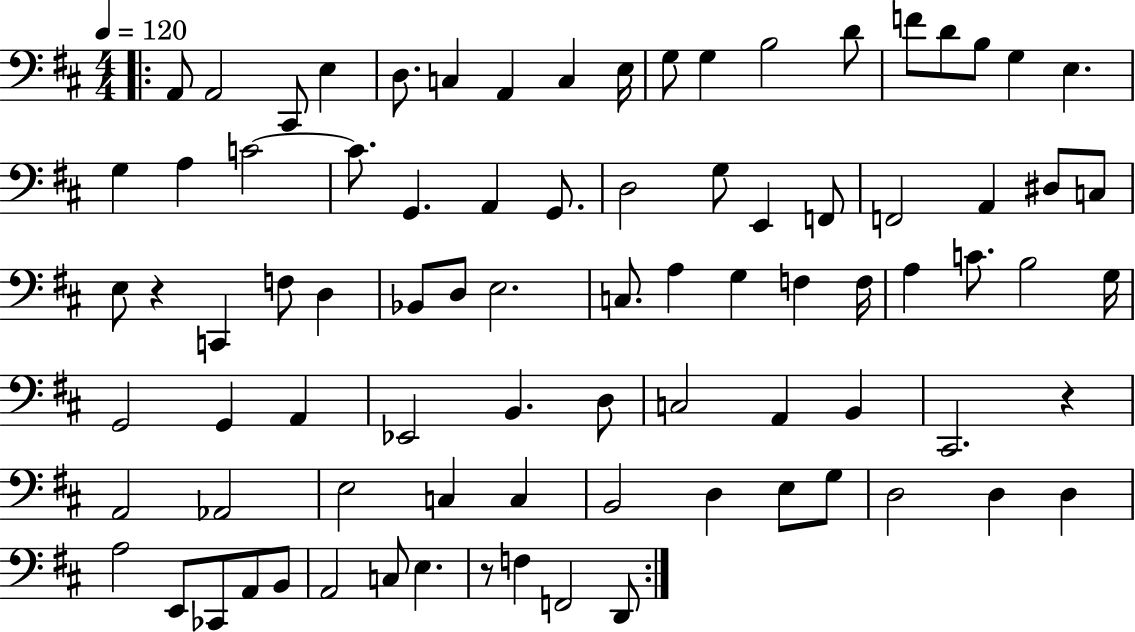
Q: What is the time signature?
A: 4/4